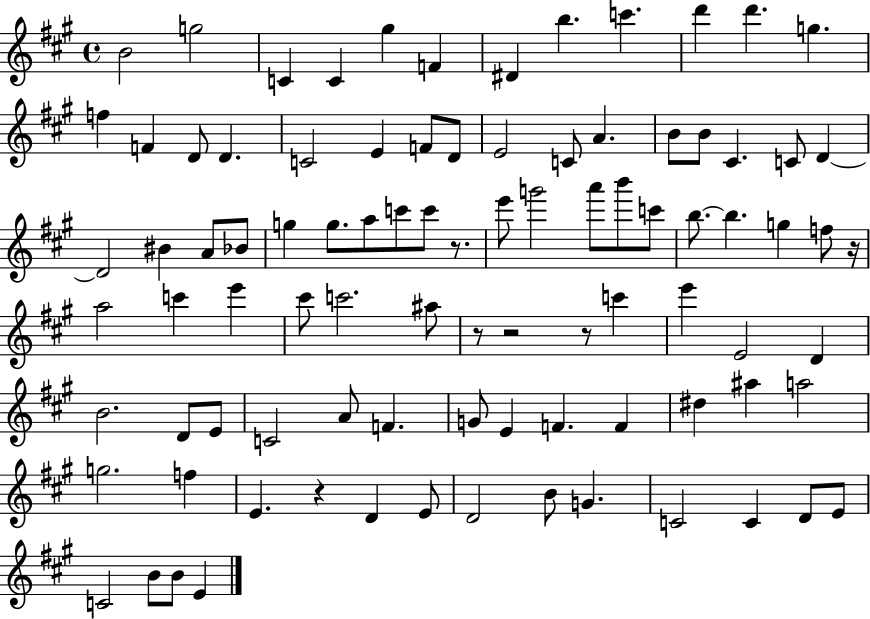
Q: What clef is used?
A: treble